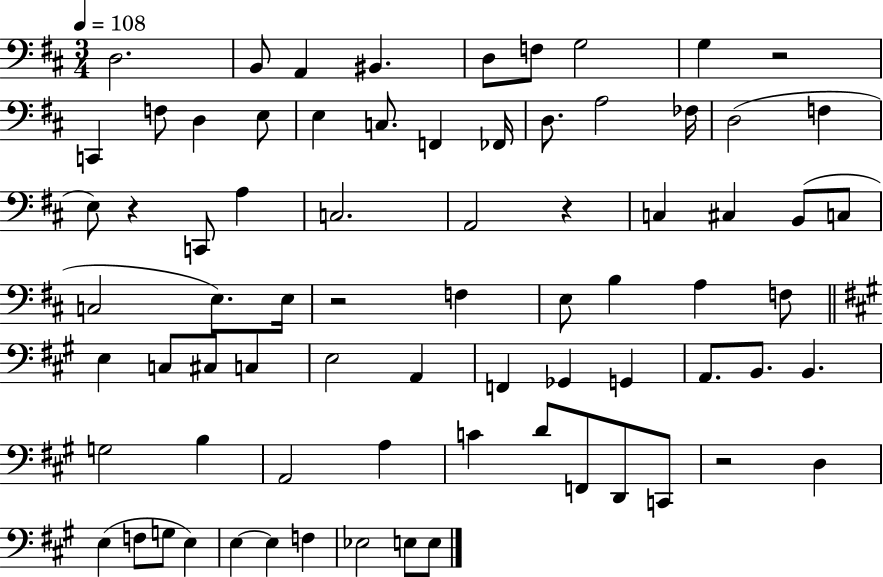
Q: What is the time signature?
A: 3/4